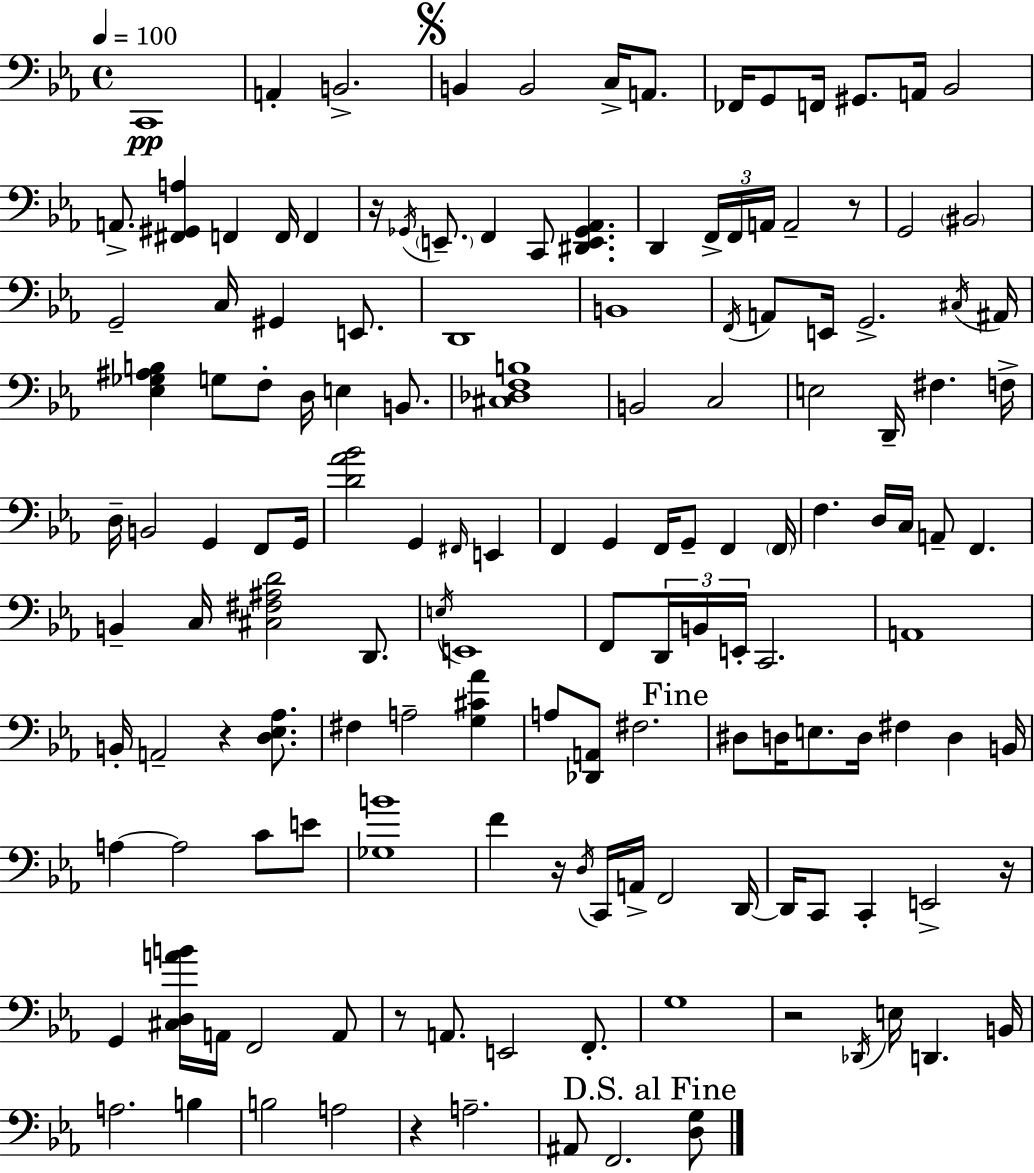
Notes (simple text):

C2/w A2/q B2/h. B2/q B2/h C3/s A2/e. Fb2/s G2/e F2/s G#2/e. A2/s Bb2/h A2/e. [F#2,G#2,A3]/q F2/q F2/s F2/q R/s {Gb2/s} E2/e. F2/q C2/e [D#2,E2,Gb2,Ab2]/q. D2/q 3(F2/s F2/s A2/s) A2/h R/e G2/h B#2/h G2/h C3/s G#2/q E2/e. D2/w B2/w {F2/s} A2/e E2/s G2/h. {C#3/s} A#2/s [Eb3,Gb3,A#3,B3]/q G3/e F3/e D3/s E3/q B2/e. [C#3,Db3,F3,B3]/w B2/h C3/h E3/h D2/s F#3/q. F3/s D3/s B2/h G2/q F2/e G2/s [D4,Ab4,Bb4]/h G2/q {F#2/s} E2/q F2/q G2/q F2/s G2/e F2/q F2/s F3/q. D3/s C3/s A2/e F2/q. B2/q C3/s [C#3,F#3,A#3,D4]/h D2/e. {E3/s} E2/w F2/e 3(D2/s B2/s E2/s) C2/h. A2/w B2/s A2/h R/q [D3,Eb3,Ab3]/e. F#3/q A3/h [G3,C#4,Ab4]/q A3/e [Db2,A2]/e F#3/h. D#3/e D3/s E3/e. D3/s F#3/q D3/q B2/s A3/q A3/h C4/e E4/e [Gb3,B4]/w F4/q R/s {D3/s} C2/s A2/s F2/h D2/s D2/s C2/e C2/q E2/h R/s G2/q [C#3,D3,A4,B4]/s A2/s F2/h A2/e R/e A2/e. E2/h F2/e. G3/w R/h {Db2/s} E3/s D2/q. B2/s A3/h. B3/q B3/h A3/h R/q A3/h. A#2/e F2/h. [D3,G3]/e